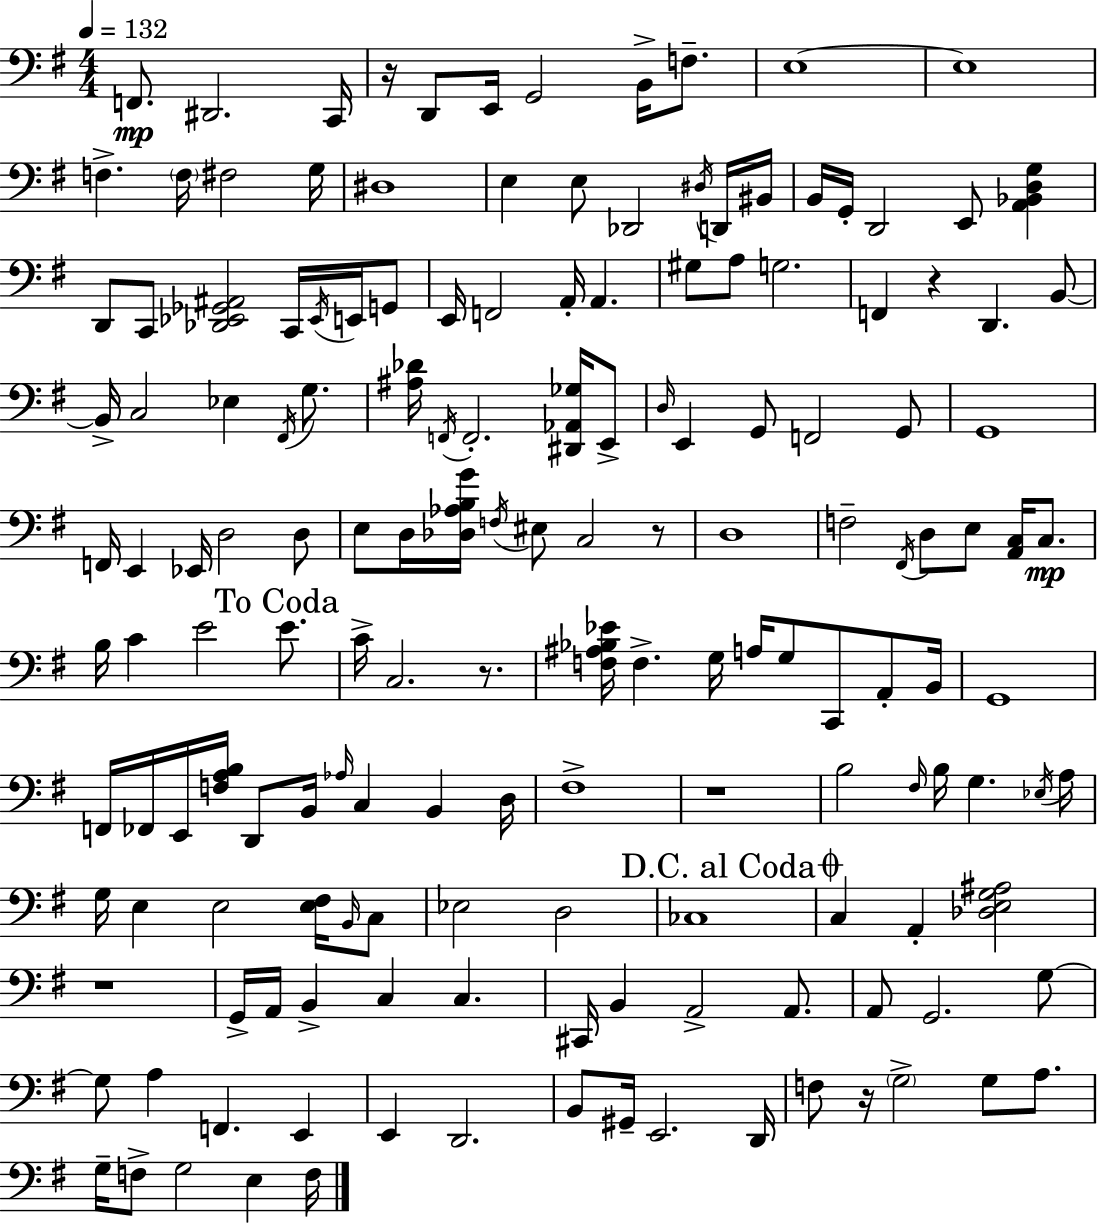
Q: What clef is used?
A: bass